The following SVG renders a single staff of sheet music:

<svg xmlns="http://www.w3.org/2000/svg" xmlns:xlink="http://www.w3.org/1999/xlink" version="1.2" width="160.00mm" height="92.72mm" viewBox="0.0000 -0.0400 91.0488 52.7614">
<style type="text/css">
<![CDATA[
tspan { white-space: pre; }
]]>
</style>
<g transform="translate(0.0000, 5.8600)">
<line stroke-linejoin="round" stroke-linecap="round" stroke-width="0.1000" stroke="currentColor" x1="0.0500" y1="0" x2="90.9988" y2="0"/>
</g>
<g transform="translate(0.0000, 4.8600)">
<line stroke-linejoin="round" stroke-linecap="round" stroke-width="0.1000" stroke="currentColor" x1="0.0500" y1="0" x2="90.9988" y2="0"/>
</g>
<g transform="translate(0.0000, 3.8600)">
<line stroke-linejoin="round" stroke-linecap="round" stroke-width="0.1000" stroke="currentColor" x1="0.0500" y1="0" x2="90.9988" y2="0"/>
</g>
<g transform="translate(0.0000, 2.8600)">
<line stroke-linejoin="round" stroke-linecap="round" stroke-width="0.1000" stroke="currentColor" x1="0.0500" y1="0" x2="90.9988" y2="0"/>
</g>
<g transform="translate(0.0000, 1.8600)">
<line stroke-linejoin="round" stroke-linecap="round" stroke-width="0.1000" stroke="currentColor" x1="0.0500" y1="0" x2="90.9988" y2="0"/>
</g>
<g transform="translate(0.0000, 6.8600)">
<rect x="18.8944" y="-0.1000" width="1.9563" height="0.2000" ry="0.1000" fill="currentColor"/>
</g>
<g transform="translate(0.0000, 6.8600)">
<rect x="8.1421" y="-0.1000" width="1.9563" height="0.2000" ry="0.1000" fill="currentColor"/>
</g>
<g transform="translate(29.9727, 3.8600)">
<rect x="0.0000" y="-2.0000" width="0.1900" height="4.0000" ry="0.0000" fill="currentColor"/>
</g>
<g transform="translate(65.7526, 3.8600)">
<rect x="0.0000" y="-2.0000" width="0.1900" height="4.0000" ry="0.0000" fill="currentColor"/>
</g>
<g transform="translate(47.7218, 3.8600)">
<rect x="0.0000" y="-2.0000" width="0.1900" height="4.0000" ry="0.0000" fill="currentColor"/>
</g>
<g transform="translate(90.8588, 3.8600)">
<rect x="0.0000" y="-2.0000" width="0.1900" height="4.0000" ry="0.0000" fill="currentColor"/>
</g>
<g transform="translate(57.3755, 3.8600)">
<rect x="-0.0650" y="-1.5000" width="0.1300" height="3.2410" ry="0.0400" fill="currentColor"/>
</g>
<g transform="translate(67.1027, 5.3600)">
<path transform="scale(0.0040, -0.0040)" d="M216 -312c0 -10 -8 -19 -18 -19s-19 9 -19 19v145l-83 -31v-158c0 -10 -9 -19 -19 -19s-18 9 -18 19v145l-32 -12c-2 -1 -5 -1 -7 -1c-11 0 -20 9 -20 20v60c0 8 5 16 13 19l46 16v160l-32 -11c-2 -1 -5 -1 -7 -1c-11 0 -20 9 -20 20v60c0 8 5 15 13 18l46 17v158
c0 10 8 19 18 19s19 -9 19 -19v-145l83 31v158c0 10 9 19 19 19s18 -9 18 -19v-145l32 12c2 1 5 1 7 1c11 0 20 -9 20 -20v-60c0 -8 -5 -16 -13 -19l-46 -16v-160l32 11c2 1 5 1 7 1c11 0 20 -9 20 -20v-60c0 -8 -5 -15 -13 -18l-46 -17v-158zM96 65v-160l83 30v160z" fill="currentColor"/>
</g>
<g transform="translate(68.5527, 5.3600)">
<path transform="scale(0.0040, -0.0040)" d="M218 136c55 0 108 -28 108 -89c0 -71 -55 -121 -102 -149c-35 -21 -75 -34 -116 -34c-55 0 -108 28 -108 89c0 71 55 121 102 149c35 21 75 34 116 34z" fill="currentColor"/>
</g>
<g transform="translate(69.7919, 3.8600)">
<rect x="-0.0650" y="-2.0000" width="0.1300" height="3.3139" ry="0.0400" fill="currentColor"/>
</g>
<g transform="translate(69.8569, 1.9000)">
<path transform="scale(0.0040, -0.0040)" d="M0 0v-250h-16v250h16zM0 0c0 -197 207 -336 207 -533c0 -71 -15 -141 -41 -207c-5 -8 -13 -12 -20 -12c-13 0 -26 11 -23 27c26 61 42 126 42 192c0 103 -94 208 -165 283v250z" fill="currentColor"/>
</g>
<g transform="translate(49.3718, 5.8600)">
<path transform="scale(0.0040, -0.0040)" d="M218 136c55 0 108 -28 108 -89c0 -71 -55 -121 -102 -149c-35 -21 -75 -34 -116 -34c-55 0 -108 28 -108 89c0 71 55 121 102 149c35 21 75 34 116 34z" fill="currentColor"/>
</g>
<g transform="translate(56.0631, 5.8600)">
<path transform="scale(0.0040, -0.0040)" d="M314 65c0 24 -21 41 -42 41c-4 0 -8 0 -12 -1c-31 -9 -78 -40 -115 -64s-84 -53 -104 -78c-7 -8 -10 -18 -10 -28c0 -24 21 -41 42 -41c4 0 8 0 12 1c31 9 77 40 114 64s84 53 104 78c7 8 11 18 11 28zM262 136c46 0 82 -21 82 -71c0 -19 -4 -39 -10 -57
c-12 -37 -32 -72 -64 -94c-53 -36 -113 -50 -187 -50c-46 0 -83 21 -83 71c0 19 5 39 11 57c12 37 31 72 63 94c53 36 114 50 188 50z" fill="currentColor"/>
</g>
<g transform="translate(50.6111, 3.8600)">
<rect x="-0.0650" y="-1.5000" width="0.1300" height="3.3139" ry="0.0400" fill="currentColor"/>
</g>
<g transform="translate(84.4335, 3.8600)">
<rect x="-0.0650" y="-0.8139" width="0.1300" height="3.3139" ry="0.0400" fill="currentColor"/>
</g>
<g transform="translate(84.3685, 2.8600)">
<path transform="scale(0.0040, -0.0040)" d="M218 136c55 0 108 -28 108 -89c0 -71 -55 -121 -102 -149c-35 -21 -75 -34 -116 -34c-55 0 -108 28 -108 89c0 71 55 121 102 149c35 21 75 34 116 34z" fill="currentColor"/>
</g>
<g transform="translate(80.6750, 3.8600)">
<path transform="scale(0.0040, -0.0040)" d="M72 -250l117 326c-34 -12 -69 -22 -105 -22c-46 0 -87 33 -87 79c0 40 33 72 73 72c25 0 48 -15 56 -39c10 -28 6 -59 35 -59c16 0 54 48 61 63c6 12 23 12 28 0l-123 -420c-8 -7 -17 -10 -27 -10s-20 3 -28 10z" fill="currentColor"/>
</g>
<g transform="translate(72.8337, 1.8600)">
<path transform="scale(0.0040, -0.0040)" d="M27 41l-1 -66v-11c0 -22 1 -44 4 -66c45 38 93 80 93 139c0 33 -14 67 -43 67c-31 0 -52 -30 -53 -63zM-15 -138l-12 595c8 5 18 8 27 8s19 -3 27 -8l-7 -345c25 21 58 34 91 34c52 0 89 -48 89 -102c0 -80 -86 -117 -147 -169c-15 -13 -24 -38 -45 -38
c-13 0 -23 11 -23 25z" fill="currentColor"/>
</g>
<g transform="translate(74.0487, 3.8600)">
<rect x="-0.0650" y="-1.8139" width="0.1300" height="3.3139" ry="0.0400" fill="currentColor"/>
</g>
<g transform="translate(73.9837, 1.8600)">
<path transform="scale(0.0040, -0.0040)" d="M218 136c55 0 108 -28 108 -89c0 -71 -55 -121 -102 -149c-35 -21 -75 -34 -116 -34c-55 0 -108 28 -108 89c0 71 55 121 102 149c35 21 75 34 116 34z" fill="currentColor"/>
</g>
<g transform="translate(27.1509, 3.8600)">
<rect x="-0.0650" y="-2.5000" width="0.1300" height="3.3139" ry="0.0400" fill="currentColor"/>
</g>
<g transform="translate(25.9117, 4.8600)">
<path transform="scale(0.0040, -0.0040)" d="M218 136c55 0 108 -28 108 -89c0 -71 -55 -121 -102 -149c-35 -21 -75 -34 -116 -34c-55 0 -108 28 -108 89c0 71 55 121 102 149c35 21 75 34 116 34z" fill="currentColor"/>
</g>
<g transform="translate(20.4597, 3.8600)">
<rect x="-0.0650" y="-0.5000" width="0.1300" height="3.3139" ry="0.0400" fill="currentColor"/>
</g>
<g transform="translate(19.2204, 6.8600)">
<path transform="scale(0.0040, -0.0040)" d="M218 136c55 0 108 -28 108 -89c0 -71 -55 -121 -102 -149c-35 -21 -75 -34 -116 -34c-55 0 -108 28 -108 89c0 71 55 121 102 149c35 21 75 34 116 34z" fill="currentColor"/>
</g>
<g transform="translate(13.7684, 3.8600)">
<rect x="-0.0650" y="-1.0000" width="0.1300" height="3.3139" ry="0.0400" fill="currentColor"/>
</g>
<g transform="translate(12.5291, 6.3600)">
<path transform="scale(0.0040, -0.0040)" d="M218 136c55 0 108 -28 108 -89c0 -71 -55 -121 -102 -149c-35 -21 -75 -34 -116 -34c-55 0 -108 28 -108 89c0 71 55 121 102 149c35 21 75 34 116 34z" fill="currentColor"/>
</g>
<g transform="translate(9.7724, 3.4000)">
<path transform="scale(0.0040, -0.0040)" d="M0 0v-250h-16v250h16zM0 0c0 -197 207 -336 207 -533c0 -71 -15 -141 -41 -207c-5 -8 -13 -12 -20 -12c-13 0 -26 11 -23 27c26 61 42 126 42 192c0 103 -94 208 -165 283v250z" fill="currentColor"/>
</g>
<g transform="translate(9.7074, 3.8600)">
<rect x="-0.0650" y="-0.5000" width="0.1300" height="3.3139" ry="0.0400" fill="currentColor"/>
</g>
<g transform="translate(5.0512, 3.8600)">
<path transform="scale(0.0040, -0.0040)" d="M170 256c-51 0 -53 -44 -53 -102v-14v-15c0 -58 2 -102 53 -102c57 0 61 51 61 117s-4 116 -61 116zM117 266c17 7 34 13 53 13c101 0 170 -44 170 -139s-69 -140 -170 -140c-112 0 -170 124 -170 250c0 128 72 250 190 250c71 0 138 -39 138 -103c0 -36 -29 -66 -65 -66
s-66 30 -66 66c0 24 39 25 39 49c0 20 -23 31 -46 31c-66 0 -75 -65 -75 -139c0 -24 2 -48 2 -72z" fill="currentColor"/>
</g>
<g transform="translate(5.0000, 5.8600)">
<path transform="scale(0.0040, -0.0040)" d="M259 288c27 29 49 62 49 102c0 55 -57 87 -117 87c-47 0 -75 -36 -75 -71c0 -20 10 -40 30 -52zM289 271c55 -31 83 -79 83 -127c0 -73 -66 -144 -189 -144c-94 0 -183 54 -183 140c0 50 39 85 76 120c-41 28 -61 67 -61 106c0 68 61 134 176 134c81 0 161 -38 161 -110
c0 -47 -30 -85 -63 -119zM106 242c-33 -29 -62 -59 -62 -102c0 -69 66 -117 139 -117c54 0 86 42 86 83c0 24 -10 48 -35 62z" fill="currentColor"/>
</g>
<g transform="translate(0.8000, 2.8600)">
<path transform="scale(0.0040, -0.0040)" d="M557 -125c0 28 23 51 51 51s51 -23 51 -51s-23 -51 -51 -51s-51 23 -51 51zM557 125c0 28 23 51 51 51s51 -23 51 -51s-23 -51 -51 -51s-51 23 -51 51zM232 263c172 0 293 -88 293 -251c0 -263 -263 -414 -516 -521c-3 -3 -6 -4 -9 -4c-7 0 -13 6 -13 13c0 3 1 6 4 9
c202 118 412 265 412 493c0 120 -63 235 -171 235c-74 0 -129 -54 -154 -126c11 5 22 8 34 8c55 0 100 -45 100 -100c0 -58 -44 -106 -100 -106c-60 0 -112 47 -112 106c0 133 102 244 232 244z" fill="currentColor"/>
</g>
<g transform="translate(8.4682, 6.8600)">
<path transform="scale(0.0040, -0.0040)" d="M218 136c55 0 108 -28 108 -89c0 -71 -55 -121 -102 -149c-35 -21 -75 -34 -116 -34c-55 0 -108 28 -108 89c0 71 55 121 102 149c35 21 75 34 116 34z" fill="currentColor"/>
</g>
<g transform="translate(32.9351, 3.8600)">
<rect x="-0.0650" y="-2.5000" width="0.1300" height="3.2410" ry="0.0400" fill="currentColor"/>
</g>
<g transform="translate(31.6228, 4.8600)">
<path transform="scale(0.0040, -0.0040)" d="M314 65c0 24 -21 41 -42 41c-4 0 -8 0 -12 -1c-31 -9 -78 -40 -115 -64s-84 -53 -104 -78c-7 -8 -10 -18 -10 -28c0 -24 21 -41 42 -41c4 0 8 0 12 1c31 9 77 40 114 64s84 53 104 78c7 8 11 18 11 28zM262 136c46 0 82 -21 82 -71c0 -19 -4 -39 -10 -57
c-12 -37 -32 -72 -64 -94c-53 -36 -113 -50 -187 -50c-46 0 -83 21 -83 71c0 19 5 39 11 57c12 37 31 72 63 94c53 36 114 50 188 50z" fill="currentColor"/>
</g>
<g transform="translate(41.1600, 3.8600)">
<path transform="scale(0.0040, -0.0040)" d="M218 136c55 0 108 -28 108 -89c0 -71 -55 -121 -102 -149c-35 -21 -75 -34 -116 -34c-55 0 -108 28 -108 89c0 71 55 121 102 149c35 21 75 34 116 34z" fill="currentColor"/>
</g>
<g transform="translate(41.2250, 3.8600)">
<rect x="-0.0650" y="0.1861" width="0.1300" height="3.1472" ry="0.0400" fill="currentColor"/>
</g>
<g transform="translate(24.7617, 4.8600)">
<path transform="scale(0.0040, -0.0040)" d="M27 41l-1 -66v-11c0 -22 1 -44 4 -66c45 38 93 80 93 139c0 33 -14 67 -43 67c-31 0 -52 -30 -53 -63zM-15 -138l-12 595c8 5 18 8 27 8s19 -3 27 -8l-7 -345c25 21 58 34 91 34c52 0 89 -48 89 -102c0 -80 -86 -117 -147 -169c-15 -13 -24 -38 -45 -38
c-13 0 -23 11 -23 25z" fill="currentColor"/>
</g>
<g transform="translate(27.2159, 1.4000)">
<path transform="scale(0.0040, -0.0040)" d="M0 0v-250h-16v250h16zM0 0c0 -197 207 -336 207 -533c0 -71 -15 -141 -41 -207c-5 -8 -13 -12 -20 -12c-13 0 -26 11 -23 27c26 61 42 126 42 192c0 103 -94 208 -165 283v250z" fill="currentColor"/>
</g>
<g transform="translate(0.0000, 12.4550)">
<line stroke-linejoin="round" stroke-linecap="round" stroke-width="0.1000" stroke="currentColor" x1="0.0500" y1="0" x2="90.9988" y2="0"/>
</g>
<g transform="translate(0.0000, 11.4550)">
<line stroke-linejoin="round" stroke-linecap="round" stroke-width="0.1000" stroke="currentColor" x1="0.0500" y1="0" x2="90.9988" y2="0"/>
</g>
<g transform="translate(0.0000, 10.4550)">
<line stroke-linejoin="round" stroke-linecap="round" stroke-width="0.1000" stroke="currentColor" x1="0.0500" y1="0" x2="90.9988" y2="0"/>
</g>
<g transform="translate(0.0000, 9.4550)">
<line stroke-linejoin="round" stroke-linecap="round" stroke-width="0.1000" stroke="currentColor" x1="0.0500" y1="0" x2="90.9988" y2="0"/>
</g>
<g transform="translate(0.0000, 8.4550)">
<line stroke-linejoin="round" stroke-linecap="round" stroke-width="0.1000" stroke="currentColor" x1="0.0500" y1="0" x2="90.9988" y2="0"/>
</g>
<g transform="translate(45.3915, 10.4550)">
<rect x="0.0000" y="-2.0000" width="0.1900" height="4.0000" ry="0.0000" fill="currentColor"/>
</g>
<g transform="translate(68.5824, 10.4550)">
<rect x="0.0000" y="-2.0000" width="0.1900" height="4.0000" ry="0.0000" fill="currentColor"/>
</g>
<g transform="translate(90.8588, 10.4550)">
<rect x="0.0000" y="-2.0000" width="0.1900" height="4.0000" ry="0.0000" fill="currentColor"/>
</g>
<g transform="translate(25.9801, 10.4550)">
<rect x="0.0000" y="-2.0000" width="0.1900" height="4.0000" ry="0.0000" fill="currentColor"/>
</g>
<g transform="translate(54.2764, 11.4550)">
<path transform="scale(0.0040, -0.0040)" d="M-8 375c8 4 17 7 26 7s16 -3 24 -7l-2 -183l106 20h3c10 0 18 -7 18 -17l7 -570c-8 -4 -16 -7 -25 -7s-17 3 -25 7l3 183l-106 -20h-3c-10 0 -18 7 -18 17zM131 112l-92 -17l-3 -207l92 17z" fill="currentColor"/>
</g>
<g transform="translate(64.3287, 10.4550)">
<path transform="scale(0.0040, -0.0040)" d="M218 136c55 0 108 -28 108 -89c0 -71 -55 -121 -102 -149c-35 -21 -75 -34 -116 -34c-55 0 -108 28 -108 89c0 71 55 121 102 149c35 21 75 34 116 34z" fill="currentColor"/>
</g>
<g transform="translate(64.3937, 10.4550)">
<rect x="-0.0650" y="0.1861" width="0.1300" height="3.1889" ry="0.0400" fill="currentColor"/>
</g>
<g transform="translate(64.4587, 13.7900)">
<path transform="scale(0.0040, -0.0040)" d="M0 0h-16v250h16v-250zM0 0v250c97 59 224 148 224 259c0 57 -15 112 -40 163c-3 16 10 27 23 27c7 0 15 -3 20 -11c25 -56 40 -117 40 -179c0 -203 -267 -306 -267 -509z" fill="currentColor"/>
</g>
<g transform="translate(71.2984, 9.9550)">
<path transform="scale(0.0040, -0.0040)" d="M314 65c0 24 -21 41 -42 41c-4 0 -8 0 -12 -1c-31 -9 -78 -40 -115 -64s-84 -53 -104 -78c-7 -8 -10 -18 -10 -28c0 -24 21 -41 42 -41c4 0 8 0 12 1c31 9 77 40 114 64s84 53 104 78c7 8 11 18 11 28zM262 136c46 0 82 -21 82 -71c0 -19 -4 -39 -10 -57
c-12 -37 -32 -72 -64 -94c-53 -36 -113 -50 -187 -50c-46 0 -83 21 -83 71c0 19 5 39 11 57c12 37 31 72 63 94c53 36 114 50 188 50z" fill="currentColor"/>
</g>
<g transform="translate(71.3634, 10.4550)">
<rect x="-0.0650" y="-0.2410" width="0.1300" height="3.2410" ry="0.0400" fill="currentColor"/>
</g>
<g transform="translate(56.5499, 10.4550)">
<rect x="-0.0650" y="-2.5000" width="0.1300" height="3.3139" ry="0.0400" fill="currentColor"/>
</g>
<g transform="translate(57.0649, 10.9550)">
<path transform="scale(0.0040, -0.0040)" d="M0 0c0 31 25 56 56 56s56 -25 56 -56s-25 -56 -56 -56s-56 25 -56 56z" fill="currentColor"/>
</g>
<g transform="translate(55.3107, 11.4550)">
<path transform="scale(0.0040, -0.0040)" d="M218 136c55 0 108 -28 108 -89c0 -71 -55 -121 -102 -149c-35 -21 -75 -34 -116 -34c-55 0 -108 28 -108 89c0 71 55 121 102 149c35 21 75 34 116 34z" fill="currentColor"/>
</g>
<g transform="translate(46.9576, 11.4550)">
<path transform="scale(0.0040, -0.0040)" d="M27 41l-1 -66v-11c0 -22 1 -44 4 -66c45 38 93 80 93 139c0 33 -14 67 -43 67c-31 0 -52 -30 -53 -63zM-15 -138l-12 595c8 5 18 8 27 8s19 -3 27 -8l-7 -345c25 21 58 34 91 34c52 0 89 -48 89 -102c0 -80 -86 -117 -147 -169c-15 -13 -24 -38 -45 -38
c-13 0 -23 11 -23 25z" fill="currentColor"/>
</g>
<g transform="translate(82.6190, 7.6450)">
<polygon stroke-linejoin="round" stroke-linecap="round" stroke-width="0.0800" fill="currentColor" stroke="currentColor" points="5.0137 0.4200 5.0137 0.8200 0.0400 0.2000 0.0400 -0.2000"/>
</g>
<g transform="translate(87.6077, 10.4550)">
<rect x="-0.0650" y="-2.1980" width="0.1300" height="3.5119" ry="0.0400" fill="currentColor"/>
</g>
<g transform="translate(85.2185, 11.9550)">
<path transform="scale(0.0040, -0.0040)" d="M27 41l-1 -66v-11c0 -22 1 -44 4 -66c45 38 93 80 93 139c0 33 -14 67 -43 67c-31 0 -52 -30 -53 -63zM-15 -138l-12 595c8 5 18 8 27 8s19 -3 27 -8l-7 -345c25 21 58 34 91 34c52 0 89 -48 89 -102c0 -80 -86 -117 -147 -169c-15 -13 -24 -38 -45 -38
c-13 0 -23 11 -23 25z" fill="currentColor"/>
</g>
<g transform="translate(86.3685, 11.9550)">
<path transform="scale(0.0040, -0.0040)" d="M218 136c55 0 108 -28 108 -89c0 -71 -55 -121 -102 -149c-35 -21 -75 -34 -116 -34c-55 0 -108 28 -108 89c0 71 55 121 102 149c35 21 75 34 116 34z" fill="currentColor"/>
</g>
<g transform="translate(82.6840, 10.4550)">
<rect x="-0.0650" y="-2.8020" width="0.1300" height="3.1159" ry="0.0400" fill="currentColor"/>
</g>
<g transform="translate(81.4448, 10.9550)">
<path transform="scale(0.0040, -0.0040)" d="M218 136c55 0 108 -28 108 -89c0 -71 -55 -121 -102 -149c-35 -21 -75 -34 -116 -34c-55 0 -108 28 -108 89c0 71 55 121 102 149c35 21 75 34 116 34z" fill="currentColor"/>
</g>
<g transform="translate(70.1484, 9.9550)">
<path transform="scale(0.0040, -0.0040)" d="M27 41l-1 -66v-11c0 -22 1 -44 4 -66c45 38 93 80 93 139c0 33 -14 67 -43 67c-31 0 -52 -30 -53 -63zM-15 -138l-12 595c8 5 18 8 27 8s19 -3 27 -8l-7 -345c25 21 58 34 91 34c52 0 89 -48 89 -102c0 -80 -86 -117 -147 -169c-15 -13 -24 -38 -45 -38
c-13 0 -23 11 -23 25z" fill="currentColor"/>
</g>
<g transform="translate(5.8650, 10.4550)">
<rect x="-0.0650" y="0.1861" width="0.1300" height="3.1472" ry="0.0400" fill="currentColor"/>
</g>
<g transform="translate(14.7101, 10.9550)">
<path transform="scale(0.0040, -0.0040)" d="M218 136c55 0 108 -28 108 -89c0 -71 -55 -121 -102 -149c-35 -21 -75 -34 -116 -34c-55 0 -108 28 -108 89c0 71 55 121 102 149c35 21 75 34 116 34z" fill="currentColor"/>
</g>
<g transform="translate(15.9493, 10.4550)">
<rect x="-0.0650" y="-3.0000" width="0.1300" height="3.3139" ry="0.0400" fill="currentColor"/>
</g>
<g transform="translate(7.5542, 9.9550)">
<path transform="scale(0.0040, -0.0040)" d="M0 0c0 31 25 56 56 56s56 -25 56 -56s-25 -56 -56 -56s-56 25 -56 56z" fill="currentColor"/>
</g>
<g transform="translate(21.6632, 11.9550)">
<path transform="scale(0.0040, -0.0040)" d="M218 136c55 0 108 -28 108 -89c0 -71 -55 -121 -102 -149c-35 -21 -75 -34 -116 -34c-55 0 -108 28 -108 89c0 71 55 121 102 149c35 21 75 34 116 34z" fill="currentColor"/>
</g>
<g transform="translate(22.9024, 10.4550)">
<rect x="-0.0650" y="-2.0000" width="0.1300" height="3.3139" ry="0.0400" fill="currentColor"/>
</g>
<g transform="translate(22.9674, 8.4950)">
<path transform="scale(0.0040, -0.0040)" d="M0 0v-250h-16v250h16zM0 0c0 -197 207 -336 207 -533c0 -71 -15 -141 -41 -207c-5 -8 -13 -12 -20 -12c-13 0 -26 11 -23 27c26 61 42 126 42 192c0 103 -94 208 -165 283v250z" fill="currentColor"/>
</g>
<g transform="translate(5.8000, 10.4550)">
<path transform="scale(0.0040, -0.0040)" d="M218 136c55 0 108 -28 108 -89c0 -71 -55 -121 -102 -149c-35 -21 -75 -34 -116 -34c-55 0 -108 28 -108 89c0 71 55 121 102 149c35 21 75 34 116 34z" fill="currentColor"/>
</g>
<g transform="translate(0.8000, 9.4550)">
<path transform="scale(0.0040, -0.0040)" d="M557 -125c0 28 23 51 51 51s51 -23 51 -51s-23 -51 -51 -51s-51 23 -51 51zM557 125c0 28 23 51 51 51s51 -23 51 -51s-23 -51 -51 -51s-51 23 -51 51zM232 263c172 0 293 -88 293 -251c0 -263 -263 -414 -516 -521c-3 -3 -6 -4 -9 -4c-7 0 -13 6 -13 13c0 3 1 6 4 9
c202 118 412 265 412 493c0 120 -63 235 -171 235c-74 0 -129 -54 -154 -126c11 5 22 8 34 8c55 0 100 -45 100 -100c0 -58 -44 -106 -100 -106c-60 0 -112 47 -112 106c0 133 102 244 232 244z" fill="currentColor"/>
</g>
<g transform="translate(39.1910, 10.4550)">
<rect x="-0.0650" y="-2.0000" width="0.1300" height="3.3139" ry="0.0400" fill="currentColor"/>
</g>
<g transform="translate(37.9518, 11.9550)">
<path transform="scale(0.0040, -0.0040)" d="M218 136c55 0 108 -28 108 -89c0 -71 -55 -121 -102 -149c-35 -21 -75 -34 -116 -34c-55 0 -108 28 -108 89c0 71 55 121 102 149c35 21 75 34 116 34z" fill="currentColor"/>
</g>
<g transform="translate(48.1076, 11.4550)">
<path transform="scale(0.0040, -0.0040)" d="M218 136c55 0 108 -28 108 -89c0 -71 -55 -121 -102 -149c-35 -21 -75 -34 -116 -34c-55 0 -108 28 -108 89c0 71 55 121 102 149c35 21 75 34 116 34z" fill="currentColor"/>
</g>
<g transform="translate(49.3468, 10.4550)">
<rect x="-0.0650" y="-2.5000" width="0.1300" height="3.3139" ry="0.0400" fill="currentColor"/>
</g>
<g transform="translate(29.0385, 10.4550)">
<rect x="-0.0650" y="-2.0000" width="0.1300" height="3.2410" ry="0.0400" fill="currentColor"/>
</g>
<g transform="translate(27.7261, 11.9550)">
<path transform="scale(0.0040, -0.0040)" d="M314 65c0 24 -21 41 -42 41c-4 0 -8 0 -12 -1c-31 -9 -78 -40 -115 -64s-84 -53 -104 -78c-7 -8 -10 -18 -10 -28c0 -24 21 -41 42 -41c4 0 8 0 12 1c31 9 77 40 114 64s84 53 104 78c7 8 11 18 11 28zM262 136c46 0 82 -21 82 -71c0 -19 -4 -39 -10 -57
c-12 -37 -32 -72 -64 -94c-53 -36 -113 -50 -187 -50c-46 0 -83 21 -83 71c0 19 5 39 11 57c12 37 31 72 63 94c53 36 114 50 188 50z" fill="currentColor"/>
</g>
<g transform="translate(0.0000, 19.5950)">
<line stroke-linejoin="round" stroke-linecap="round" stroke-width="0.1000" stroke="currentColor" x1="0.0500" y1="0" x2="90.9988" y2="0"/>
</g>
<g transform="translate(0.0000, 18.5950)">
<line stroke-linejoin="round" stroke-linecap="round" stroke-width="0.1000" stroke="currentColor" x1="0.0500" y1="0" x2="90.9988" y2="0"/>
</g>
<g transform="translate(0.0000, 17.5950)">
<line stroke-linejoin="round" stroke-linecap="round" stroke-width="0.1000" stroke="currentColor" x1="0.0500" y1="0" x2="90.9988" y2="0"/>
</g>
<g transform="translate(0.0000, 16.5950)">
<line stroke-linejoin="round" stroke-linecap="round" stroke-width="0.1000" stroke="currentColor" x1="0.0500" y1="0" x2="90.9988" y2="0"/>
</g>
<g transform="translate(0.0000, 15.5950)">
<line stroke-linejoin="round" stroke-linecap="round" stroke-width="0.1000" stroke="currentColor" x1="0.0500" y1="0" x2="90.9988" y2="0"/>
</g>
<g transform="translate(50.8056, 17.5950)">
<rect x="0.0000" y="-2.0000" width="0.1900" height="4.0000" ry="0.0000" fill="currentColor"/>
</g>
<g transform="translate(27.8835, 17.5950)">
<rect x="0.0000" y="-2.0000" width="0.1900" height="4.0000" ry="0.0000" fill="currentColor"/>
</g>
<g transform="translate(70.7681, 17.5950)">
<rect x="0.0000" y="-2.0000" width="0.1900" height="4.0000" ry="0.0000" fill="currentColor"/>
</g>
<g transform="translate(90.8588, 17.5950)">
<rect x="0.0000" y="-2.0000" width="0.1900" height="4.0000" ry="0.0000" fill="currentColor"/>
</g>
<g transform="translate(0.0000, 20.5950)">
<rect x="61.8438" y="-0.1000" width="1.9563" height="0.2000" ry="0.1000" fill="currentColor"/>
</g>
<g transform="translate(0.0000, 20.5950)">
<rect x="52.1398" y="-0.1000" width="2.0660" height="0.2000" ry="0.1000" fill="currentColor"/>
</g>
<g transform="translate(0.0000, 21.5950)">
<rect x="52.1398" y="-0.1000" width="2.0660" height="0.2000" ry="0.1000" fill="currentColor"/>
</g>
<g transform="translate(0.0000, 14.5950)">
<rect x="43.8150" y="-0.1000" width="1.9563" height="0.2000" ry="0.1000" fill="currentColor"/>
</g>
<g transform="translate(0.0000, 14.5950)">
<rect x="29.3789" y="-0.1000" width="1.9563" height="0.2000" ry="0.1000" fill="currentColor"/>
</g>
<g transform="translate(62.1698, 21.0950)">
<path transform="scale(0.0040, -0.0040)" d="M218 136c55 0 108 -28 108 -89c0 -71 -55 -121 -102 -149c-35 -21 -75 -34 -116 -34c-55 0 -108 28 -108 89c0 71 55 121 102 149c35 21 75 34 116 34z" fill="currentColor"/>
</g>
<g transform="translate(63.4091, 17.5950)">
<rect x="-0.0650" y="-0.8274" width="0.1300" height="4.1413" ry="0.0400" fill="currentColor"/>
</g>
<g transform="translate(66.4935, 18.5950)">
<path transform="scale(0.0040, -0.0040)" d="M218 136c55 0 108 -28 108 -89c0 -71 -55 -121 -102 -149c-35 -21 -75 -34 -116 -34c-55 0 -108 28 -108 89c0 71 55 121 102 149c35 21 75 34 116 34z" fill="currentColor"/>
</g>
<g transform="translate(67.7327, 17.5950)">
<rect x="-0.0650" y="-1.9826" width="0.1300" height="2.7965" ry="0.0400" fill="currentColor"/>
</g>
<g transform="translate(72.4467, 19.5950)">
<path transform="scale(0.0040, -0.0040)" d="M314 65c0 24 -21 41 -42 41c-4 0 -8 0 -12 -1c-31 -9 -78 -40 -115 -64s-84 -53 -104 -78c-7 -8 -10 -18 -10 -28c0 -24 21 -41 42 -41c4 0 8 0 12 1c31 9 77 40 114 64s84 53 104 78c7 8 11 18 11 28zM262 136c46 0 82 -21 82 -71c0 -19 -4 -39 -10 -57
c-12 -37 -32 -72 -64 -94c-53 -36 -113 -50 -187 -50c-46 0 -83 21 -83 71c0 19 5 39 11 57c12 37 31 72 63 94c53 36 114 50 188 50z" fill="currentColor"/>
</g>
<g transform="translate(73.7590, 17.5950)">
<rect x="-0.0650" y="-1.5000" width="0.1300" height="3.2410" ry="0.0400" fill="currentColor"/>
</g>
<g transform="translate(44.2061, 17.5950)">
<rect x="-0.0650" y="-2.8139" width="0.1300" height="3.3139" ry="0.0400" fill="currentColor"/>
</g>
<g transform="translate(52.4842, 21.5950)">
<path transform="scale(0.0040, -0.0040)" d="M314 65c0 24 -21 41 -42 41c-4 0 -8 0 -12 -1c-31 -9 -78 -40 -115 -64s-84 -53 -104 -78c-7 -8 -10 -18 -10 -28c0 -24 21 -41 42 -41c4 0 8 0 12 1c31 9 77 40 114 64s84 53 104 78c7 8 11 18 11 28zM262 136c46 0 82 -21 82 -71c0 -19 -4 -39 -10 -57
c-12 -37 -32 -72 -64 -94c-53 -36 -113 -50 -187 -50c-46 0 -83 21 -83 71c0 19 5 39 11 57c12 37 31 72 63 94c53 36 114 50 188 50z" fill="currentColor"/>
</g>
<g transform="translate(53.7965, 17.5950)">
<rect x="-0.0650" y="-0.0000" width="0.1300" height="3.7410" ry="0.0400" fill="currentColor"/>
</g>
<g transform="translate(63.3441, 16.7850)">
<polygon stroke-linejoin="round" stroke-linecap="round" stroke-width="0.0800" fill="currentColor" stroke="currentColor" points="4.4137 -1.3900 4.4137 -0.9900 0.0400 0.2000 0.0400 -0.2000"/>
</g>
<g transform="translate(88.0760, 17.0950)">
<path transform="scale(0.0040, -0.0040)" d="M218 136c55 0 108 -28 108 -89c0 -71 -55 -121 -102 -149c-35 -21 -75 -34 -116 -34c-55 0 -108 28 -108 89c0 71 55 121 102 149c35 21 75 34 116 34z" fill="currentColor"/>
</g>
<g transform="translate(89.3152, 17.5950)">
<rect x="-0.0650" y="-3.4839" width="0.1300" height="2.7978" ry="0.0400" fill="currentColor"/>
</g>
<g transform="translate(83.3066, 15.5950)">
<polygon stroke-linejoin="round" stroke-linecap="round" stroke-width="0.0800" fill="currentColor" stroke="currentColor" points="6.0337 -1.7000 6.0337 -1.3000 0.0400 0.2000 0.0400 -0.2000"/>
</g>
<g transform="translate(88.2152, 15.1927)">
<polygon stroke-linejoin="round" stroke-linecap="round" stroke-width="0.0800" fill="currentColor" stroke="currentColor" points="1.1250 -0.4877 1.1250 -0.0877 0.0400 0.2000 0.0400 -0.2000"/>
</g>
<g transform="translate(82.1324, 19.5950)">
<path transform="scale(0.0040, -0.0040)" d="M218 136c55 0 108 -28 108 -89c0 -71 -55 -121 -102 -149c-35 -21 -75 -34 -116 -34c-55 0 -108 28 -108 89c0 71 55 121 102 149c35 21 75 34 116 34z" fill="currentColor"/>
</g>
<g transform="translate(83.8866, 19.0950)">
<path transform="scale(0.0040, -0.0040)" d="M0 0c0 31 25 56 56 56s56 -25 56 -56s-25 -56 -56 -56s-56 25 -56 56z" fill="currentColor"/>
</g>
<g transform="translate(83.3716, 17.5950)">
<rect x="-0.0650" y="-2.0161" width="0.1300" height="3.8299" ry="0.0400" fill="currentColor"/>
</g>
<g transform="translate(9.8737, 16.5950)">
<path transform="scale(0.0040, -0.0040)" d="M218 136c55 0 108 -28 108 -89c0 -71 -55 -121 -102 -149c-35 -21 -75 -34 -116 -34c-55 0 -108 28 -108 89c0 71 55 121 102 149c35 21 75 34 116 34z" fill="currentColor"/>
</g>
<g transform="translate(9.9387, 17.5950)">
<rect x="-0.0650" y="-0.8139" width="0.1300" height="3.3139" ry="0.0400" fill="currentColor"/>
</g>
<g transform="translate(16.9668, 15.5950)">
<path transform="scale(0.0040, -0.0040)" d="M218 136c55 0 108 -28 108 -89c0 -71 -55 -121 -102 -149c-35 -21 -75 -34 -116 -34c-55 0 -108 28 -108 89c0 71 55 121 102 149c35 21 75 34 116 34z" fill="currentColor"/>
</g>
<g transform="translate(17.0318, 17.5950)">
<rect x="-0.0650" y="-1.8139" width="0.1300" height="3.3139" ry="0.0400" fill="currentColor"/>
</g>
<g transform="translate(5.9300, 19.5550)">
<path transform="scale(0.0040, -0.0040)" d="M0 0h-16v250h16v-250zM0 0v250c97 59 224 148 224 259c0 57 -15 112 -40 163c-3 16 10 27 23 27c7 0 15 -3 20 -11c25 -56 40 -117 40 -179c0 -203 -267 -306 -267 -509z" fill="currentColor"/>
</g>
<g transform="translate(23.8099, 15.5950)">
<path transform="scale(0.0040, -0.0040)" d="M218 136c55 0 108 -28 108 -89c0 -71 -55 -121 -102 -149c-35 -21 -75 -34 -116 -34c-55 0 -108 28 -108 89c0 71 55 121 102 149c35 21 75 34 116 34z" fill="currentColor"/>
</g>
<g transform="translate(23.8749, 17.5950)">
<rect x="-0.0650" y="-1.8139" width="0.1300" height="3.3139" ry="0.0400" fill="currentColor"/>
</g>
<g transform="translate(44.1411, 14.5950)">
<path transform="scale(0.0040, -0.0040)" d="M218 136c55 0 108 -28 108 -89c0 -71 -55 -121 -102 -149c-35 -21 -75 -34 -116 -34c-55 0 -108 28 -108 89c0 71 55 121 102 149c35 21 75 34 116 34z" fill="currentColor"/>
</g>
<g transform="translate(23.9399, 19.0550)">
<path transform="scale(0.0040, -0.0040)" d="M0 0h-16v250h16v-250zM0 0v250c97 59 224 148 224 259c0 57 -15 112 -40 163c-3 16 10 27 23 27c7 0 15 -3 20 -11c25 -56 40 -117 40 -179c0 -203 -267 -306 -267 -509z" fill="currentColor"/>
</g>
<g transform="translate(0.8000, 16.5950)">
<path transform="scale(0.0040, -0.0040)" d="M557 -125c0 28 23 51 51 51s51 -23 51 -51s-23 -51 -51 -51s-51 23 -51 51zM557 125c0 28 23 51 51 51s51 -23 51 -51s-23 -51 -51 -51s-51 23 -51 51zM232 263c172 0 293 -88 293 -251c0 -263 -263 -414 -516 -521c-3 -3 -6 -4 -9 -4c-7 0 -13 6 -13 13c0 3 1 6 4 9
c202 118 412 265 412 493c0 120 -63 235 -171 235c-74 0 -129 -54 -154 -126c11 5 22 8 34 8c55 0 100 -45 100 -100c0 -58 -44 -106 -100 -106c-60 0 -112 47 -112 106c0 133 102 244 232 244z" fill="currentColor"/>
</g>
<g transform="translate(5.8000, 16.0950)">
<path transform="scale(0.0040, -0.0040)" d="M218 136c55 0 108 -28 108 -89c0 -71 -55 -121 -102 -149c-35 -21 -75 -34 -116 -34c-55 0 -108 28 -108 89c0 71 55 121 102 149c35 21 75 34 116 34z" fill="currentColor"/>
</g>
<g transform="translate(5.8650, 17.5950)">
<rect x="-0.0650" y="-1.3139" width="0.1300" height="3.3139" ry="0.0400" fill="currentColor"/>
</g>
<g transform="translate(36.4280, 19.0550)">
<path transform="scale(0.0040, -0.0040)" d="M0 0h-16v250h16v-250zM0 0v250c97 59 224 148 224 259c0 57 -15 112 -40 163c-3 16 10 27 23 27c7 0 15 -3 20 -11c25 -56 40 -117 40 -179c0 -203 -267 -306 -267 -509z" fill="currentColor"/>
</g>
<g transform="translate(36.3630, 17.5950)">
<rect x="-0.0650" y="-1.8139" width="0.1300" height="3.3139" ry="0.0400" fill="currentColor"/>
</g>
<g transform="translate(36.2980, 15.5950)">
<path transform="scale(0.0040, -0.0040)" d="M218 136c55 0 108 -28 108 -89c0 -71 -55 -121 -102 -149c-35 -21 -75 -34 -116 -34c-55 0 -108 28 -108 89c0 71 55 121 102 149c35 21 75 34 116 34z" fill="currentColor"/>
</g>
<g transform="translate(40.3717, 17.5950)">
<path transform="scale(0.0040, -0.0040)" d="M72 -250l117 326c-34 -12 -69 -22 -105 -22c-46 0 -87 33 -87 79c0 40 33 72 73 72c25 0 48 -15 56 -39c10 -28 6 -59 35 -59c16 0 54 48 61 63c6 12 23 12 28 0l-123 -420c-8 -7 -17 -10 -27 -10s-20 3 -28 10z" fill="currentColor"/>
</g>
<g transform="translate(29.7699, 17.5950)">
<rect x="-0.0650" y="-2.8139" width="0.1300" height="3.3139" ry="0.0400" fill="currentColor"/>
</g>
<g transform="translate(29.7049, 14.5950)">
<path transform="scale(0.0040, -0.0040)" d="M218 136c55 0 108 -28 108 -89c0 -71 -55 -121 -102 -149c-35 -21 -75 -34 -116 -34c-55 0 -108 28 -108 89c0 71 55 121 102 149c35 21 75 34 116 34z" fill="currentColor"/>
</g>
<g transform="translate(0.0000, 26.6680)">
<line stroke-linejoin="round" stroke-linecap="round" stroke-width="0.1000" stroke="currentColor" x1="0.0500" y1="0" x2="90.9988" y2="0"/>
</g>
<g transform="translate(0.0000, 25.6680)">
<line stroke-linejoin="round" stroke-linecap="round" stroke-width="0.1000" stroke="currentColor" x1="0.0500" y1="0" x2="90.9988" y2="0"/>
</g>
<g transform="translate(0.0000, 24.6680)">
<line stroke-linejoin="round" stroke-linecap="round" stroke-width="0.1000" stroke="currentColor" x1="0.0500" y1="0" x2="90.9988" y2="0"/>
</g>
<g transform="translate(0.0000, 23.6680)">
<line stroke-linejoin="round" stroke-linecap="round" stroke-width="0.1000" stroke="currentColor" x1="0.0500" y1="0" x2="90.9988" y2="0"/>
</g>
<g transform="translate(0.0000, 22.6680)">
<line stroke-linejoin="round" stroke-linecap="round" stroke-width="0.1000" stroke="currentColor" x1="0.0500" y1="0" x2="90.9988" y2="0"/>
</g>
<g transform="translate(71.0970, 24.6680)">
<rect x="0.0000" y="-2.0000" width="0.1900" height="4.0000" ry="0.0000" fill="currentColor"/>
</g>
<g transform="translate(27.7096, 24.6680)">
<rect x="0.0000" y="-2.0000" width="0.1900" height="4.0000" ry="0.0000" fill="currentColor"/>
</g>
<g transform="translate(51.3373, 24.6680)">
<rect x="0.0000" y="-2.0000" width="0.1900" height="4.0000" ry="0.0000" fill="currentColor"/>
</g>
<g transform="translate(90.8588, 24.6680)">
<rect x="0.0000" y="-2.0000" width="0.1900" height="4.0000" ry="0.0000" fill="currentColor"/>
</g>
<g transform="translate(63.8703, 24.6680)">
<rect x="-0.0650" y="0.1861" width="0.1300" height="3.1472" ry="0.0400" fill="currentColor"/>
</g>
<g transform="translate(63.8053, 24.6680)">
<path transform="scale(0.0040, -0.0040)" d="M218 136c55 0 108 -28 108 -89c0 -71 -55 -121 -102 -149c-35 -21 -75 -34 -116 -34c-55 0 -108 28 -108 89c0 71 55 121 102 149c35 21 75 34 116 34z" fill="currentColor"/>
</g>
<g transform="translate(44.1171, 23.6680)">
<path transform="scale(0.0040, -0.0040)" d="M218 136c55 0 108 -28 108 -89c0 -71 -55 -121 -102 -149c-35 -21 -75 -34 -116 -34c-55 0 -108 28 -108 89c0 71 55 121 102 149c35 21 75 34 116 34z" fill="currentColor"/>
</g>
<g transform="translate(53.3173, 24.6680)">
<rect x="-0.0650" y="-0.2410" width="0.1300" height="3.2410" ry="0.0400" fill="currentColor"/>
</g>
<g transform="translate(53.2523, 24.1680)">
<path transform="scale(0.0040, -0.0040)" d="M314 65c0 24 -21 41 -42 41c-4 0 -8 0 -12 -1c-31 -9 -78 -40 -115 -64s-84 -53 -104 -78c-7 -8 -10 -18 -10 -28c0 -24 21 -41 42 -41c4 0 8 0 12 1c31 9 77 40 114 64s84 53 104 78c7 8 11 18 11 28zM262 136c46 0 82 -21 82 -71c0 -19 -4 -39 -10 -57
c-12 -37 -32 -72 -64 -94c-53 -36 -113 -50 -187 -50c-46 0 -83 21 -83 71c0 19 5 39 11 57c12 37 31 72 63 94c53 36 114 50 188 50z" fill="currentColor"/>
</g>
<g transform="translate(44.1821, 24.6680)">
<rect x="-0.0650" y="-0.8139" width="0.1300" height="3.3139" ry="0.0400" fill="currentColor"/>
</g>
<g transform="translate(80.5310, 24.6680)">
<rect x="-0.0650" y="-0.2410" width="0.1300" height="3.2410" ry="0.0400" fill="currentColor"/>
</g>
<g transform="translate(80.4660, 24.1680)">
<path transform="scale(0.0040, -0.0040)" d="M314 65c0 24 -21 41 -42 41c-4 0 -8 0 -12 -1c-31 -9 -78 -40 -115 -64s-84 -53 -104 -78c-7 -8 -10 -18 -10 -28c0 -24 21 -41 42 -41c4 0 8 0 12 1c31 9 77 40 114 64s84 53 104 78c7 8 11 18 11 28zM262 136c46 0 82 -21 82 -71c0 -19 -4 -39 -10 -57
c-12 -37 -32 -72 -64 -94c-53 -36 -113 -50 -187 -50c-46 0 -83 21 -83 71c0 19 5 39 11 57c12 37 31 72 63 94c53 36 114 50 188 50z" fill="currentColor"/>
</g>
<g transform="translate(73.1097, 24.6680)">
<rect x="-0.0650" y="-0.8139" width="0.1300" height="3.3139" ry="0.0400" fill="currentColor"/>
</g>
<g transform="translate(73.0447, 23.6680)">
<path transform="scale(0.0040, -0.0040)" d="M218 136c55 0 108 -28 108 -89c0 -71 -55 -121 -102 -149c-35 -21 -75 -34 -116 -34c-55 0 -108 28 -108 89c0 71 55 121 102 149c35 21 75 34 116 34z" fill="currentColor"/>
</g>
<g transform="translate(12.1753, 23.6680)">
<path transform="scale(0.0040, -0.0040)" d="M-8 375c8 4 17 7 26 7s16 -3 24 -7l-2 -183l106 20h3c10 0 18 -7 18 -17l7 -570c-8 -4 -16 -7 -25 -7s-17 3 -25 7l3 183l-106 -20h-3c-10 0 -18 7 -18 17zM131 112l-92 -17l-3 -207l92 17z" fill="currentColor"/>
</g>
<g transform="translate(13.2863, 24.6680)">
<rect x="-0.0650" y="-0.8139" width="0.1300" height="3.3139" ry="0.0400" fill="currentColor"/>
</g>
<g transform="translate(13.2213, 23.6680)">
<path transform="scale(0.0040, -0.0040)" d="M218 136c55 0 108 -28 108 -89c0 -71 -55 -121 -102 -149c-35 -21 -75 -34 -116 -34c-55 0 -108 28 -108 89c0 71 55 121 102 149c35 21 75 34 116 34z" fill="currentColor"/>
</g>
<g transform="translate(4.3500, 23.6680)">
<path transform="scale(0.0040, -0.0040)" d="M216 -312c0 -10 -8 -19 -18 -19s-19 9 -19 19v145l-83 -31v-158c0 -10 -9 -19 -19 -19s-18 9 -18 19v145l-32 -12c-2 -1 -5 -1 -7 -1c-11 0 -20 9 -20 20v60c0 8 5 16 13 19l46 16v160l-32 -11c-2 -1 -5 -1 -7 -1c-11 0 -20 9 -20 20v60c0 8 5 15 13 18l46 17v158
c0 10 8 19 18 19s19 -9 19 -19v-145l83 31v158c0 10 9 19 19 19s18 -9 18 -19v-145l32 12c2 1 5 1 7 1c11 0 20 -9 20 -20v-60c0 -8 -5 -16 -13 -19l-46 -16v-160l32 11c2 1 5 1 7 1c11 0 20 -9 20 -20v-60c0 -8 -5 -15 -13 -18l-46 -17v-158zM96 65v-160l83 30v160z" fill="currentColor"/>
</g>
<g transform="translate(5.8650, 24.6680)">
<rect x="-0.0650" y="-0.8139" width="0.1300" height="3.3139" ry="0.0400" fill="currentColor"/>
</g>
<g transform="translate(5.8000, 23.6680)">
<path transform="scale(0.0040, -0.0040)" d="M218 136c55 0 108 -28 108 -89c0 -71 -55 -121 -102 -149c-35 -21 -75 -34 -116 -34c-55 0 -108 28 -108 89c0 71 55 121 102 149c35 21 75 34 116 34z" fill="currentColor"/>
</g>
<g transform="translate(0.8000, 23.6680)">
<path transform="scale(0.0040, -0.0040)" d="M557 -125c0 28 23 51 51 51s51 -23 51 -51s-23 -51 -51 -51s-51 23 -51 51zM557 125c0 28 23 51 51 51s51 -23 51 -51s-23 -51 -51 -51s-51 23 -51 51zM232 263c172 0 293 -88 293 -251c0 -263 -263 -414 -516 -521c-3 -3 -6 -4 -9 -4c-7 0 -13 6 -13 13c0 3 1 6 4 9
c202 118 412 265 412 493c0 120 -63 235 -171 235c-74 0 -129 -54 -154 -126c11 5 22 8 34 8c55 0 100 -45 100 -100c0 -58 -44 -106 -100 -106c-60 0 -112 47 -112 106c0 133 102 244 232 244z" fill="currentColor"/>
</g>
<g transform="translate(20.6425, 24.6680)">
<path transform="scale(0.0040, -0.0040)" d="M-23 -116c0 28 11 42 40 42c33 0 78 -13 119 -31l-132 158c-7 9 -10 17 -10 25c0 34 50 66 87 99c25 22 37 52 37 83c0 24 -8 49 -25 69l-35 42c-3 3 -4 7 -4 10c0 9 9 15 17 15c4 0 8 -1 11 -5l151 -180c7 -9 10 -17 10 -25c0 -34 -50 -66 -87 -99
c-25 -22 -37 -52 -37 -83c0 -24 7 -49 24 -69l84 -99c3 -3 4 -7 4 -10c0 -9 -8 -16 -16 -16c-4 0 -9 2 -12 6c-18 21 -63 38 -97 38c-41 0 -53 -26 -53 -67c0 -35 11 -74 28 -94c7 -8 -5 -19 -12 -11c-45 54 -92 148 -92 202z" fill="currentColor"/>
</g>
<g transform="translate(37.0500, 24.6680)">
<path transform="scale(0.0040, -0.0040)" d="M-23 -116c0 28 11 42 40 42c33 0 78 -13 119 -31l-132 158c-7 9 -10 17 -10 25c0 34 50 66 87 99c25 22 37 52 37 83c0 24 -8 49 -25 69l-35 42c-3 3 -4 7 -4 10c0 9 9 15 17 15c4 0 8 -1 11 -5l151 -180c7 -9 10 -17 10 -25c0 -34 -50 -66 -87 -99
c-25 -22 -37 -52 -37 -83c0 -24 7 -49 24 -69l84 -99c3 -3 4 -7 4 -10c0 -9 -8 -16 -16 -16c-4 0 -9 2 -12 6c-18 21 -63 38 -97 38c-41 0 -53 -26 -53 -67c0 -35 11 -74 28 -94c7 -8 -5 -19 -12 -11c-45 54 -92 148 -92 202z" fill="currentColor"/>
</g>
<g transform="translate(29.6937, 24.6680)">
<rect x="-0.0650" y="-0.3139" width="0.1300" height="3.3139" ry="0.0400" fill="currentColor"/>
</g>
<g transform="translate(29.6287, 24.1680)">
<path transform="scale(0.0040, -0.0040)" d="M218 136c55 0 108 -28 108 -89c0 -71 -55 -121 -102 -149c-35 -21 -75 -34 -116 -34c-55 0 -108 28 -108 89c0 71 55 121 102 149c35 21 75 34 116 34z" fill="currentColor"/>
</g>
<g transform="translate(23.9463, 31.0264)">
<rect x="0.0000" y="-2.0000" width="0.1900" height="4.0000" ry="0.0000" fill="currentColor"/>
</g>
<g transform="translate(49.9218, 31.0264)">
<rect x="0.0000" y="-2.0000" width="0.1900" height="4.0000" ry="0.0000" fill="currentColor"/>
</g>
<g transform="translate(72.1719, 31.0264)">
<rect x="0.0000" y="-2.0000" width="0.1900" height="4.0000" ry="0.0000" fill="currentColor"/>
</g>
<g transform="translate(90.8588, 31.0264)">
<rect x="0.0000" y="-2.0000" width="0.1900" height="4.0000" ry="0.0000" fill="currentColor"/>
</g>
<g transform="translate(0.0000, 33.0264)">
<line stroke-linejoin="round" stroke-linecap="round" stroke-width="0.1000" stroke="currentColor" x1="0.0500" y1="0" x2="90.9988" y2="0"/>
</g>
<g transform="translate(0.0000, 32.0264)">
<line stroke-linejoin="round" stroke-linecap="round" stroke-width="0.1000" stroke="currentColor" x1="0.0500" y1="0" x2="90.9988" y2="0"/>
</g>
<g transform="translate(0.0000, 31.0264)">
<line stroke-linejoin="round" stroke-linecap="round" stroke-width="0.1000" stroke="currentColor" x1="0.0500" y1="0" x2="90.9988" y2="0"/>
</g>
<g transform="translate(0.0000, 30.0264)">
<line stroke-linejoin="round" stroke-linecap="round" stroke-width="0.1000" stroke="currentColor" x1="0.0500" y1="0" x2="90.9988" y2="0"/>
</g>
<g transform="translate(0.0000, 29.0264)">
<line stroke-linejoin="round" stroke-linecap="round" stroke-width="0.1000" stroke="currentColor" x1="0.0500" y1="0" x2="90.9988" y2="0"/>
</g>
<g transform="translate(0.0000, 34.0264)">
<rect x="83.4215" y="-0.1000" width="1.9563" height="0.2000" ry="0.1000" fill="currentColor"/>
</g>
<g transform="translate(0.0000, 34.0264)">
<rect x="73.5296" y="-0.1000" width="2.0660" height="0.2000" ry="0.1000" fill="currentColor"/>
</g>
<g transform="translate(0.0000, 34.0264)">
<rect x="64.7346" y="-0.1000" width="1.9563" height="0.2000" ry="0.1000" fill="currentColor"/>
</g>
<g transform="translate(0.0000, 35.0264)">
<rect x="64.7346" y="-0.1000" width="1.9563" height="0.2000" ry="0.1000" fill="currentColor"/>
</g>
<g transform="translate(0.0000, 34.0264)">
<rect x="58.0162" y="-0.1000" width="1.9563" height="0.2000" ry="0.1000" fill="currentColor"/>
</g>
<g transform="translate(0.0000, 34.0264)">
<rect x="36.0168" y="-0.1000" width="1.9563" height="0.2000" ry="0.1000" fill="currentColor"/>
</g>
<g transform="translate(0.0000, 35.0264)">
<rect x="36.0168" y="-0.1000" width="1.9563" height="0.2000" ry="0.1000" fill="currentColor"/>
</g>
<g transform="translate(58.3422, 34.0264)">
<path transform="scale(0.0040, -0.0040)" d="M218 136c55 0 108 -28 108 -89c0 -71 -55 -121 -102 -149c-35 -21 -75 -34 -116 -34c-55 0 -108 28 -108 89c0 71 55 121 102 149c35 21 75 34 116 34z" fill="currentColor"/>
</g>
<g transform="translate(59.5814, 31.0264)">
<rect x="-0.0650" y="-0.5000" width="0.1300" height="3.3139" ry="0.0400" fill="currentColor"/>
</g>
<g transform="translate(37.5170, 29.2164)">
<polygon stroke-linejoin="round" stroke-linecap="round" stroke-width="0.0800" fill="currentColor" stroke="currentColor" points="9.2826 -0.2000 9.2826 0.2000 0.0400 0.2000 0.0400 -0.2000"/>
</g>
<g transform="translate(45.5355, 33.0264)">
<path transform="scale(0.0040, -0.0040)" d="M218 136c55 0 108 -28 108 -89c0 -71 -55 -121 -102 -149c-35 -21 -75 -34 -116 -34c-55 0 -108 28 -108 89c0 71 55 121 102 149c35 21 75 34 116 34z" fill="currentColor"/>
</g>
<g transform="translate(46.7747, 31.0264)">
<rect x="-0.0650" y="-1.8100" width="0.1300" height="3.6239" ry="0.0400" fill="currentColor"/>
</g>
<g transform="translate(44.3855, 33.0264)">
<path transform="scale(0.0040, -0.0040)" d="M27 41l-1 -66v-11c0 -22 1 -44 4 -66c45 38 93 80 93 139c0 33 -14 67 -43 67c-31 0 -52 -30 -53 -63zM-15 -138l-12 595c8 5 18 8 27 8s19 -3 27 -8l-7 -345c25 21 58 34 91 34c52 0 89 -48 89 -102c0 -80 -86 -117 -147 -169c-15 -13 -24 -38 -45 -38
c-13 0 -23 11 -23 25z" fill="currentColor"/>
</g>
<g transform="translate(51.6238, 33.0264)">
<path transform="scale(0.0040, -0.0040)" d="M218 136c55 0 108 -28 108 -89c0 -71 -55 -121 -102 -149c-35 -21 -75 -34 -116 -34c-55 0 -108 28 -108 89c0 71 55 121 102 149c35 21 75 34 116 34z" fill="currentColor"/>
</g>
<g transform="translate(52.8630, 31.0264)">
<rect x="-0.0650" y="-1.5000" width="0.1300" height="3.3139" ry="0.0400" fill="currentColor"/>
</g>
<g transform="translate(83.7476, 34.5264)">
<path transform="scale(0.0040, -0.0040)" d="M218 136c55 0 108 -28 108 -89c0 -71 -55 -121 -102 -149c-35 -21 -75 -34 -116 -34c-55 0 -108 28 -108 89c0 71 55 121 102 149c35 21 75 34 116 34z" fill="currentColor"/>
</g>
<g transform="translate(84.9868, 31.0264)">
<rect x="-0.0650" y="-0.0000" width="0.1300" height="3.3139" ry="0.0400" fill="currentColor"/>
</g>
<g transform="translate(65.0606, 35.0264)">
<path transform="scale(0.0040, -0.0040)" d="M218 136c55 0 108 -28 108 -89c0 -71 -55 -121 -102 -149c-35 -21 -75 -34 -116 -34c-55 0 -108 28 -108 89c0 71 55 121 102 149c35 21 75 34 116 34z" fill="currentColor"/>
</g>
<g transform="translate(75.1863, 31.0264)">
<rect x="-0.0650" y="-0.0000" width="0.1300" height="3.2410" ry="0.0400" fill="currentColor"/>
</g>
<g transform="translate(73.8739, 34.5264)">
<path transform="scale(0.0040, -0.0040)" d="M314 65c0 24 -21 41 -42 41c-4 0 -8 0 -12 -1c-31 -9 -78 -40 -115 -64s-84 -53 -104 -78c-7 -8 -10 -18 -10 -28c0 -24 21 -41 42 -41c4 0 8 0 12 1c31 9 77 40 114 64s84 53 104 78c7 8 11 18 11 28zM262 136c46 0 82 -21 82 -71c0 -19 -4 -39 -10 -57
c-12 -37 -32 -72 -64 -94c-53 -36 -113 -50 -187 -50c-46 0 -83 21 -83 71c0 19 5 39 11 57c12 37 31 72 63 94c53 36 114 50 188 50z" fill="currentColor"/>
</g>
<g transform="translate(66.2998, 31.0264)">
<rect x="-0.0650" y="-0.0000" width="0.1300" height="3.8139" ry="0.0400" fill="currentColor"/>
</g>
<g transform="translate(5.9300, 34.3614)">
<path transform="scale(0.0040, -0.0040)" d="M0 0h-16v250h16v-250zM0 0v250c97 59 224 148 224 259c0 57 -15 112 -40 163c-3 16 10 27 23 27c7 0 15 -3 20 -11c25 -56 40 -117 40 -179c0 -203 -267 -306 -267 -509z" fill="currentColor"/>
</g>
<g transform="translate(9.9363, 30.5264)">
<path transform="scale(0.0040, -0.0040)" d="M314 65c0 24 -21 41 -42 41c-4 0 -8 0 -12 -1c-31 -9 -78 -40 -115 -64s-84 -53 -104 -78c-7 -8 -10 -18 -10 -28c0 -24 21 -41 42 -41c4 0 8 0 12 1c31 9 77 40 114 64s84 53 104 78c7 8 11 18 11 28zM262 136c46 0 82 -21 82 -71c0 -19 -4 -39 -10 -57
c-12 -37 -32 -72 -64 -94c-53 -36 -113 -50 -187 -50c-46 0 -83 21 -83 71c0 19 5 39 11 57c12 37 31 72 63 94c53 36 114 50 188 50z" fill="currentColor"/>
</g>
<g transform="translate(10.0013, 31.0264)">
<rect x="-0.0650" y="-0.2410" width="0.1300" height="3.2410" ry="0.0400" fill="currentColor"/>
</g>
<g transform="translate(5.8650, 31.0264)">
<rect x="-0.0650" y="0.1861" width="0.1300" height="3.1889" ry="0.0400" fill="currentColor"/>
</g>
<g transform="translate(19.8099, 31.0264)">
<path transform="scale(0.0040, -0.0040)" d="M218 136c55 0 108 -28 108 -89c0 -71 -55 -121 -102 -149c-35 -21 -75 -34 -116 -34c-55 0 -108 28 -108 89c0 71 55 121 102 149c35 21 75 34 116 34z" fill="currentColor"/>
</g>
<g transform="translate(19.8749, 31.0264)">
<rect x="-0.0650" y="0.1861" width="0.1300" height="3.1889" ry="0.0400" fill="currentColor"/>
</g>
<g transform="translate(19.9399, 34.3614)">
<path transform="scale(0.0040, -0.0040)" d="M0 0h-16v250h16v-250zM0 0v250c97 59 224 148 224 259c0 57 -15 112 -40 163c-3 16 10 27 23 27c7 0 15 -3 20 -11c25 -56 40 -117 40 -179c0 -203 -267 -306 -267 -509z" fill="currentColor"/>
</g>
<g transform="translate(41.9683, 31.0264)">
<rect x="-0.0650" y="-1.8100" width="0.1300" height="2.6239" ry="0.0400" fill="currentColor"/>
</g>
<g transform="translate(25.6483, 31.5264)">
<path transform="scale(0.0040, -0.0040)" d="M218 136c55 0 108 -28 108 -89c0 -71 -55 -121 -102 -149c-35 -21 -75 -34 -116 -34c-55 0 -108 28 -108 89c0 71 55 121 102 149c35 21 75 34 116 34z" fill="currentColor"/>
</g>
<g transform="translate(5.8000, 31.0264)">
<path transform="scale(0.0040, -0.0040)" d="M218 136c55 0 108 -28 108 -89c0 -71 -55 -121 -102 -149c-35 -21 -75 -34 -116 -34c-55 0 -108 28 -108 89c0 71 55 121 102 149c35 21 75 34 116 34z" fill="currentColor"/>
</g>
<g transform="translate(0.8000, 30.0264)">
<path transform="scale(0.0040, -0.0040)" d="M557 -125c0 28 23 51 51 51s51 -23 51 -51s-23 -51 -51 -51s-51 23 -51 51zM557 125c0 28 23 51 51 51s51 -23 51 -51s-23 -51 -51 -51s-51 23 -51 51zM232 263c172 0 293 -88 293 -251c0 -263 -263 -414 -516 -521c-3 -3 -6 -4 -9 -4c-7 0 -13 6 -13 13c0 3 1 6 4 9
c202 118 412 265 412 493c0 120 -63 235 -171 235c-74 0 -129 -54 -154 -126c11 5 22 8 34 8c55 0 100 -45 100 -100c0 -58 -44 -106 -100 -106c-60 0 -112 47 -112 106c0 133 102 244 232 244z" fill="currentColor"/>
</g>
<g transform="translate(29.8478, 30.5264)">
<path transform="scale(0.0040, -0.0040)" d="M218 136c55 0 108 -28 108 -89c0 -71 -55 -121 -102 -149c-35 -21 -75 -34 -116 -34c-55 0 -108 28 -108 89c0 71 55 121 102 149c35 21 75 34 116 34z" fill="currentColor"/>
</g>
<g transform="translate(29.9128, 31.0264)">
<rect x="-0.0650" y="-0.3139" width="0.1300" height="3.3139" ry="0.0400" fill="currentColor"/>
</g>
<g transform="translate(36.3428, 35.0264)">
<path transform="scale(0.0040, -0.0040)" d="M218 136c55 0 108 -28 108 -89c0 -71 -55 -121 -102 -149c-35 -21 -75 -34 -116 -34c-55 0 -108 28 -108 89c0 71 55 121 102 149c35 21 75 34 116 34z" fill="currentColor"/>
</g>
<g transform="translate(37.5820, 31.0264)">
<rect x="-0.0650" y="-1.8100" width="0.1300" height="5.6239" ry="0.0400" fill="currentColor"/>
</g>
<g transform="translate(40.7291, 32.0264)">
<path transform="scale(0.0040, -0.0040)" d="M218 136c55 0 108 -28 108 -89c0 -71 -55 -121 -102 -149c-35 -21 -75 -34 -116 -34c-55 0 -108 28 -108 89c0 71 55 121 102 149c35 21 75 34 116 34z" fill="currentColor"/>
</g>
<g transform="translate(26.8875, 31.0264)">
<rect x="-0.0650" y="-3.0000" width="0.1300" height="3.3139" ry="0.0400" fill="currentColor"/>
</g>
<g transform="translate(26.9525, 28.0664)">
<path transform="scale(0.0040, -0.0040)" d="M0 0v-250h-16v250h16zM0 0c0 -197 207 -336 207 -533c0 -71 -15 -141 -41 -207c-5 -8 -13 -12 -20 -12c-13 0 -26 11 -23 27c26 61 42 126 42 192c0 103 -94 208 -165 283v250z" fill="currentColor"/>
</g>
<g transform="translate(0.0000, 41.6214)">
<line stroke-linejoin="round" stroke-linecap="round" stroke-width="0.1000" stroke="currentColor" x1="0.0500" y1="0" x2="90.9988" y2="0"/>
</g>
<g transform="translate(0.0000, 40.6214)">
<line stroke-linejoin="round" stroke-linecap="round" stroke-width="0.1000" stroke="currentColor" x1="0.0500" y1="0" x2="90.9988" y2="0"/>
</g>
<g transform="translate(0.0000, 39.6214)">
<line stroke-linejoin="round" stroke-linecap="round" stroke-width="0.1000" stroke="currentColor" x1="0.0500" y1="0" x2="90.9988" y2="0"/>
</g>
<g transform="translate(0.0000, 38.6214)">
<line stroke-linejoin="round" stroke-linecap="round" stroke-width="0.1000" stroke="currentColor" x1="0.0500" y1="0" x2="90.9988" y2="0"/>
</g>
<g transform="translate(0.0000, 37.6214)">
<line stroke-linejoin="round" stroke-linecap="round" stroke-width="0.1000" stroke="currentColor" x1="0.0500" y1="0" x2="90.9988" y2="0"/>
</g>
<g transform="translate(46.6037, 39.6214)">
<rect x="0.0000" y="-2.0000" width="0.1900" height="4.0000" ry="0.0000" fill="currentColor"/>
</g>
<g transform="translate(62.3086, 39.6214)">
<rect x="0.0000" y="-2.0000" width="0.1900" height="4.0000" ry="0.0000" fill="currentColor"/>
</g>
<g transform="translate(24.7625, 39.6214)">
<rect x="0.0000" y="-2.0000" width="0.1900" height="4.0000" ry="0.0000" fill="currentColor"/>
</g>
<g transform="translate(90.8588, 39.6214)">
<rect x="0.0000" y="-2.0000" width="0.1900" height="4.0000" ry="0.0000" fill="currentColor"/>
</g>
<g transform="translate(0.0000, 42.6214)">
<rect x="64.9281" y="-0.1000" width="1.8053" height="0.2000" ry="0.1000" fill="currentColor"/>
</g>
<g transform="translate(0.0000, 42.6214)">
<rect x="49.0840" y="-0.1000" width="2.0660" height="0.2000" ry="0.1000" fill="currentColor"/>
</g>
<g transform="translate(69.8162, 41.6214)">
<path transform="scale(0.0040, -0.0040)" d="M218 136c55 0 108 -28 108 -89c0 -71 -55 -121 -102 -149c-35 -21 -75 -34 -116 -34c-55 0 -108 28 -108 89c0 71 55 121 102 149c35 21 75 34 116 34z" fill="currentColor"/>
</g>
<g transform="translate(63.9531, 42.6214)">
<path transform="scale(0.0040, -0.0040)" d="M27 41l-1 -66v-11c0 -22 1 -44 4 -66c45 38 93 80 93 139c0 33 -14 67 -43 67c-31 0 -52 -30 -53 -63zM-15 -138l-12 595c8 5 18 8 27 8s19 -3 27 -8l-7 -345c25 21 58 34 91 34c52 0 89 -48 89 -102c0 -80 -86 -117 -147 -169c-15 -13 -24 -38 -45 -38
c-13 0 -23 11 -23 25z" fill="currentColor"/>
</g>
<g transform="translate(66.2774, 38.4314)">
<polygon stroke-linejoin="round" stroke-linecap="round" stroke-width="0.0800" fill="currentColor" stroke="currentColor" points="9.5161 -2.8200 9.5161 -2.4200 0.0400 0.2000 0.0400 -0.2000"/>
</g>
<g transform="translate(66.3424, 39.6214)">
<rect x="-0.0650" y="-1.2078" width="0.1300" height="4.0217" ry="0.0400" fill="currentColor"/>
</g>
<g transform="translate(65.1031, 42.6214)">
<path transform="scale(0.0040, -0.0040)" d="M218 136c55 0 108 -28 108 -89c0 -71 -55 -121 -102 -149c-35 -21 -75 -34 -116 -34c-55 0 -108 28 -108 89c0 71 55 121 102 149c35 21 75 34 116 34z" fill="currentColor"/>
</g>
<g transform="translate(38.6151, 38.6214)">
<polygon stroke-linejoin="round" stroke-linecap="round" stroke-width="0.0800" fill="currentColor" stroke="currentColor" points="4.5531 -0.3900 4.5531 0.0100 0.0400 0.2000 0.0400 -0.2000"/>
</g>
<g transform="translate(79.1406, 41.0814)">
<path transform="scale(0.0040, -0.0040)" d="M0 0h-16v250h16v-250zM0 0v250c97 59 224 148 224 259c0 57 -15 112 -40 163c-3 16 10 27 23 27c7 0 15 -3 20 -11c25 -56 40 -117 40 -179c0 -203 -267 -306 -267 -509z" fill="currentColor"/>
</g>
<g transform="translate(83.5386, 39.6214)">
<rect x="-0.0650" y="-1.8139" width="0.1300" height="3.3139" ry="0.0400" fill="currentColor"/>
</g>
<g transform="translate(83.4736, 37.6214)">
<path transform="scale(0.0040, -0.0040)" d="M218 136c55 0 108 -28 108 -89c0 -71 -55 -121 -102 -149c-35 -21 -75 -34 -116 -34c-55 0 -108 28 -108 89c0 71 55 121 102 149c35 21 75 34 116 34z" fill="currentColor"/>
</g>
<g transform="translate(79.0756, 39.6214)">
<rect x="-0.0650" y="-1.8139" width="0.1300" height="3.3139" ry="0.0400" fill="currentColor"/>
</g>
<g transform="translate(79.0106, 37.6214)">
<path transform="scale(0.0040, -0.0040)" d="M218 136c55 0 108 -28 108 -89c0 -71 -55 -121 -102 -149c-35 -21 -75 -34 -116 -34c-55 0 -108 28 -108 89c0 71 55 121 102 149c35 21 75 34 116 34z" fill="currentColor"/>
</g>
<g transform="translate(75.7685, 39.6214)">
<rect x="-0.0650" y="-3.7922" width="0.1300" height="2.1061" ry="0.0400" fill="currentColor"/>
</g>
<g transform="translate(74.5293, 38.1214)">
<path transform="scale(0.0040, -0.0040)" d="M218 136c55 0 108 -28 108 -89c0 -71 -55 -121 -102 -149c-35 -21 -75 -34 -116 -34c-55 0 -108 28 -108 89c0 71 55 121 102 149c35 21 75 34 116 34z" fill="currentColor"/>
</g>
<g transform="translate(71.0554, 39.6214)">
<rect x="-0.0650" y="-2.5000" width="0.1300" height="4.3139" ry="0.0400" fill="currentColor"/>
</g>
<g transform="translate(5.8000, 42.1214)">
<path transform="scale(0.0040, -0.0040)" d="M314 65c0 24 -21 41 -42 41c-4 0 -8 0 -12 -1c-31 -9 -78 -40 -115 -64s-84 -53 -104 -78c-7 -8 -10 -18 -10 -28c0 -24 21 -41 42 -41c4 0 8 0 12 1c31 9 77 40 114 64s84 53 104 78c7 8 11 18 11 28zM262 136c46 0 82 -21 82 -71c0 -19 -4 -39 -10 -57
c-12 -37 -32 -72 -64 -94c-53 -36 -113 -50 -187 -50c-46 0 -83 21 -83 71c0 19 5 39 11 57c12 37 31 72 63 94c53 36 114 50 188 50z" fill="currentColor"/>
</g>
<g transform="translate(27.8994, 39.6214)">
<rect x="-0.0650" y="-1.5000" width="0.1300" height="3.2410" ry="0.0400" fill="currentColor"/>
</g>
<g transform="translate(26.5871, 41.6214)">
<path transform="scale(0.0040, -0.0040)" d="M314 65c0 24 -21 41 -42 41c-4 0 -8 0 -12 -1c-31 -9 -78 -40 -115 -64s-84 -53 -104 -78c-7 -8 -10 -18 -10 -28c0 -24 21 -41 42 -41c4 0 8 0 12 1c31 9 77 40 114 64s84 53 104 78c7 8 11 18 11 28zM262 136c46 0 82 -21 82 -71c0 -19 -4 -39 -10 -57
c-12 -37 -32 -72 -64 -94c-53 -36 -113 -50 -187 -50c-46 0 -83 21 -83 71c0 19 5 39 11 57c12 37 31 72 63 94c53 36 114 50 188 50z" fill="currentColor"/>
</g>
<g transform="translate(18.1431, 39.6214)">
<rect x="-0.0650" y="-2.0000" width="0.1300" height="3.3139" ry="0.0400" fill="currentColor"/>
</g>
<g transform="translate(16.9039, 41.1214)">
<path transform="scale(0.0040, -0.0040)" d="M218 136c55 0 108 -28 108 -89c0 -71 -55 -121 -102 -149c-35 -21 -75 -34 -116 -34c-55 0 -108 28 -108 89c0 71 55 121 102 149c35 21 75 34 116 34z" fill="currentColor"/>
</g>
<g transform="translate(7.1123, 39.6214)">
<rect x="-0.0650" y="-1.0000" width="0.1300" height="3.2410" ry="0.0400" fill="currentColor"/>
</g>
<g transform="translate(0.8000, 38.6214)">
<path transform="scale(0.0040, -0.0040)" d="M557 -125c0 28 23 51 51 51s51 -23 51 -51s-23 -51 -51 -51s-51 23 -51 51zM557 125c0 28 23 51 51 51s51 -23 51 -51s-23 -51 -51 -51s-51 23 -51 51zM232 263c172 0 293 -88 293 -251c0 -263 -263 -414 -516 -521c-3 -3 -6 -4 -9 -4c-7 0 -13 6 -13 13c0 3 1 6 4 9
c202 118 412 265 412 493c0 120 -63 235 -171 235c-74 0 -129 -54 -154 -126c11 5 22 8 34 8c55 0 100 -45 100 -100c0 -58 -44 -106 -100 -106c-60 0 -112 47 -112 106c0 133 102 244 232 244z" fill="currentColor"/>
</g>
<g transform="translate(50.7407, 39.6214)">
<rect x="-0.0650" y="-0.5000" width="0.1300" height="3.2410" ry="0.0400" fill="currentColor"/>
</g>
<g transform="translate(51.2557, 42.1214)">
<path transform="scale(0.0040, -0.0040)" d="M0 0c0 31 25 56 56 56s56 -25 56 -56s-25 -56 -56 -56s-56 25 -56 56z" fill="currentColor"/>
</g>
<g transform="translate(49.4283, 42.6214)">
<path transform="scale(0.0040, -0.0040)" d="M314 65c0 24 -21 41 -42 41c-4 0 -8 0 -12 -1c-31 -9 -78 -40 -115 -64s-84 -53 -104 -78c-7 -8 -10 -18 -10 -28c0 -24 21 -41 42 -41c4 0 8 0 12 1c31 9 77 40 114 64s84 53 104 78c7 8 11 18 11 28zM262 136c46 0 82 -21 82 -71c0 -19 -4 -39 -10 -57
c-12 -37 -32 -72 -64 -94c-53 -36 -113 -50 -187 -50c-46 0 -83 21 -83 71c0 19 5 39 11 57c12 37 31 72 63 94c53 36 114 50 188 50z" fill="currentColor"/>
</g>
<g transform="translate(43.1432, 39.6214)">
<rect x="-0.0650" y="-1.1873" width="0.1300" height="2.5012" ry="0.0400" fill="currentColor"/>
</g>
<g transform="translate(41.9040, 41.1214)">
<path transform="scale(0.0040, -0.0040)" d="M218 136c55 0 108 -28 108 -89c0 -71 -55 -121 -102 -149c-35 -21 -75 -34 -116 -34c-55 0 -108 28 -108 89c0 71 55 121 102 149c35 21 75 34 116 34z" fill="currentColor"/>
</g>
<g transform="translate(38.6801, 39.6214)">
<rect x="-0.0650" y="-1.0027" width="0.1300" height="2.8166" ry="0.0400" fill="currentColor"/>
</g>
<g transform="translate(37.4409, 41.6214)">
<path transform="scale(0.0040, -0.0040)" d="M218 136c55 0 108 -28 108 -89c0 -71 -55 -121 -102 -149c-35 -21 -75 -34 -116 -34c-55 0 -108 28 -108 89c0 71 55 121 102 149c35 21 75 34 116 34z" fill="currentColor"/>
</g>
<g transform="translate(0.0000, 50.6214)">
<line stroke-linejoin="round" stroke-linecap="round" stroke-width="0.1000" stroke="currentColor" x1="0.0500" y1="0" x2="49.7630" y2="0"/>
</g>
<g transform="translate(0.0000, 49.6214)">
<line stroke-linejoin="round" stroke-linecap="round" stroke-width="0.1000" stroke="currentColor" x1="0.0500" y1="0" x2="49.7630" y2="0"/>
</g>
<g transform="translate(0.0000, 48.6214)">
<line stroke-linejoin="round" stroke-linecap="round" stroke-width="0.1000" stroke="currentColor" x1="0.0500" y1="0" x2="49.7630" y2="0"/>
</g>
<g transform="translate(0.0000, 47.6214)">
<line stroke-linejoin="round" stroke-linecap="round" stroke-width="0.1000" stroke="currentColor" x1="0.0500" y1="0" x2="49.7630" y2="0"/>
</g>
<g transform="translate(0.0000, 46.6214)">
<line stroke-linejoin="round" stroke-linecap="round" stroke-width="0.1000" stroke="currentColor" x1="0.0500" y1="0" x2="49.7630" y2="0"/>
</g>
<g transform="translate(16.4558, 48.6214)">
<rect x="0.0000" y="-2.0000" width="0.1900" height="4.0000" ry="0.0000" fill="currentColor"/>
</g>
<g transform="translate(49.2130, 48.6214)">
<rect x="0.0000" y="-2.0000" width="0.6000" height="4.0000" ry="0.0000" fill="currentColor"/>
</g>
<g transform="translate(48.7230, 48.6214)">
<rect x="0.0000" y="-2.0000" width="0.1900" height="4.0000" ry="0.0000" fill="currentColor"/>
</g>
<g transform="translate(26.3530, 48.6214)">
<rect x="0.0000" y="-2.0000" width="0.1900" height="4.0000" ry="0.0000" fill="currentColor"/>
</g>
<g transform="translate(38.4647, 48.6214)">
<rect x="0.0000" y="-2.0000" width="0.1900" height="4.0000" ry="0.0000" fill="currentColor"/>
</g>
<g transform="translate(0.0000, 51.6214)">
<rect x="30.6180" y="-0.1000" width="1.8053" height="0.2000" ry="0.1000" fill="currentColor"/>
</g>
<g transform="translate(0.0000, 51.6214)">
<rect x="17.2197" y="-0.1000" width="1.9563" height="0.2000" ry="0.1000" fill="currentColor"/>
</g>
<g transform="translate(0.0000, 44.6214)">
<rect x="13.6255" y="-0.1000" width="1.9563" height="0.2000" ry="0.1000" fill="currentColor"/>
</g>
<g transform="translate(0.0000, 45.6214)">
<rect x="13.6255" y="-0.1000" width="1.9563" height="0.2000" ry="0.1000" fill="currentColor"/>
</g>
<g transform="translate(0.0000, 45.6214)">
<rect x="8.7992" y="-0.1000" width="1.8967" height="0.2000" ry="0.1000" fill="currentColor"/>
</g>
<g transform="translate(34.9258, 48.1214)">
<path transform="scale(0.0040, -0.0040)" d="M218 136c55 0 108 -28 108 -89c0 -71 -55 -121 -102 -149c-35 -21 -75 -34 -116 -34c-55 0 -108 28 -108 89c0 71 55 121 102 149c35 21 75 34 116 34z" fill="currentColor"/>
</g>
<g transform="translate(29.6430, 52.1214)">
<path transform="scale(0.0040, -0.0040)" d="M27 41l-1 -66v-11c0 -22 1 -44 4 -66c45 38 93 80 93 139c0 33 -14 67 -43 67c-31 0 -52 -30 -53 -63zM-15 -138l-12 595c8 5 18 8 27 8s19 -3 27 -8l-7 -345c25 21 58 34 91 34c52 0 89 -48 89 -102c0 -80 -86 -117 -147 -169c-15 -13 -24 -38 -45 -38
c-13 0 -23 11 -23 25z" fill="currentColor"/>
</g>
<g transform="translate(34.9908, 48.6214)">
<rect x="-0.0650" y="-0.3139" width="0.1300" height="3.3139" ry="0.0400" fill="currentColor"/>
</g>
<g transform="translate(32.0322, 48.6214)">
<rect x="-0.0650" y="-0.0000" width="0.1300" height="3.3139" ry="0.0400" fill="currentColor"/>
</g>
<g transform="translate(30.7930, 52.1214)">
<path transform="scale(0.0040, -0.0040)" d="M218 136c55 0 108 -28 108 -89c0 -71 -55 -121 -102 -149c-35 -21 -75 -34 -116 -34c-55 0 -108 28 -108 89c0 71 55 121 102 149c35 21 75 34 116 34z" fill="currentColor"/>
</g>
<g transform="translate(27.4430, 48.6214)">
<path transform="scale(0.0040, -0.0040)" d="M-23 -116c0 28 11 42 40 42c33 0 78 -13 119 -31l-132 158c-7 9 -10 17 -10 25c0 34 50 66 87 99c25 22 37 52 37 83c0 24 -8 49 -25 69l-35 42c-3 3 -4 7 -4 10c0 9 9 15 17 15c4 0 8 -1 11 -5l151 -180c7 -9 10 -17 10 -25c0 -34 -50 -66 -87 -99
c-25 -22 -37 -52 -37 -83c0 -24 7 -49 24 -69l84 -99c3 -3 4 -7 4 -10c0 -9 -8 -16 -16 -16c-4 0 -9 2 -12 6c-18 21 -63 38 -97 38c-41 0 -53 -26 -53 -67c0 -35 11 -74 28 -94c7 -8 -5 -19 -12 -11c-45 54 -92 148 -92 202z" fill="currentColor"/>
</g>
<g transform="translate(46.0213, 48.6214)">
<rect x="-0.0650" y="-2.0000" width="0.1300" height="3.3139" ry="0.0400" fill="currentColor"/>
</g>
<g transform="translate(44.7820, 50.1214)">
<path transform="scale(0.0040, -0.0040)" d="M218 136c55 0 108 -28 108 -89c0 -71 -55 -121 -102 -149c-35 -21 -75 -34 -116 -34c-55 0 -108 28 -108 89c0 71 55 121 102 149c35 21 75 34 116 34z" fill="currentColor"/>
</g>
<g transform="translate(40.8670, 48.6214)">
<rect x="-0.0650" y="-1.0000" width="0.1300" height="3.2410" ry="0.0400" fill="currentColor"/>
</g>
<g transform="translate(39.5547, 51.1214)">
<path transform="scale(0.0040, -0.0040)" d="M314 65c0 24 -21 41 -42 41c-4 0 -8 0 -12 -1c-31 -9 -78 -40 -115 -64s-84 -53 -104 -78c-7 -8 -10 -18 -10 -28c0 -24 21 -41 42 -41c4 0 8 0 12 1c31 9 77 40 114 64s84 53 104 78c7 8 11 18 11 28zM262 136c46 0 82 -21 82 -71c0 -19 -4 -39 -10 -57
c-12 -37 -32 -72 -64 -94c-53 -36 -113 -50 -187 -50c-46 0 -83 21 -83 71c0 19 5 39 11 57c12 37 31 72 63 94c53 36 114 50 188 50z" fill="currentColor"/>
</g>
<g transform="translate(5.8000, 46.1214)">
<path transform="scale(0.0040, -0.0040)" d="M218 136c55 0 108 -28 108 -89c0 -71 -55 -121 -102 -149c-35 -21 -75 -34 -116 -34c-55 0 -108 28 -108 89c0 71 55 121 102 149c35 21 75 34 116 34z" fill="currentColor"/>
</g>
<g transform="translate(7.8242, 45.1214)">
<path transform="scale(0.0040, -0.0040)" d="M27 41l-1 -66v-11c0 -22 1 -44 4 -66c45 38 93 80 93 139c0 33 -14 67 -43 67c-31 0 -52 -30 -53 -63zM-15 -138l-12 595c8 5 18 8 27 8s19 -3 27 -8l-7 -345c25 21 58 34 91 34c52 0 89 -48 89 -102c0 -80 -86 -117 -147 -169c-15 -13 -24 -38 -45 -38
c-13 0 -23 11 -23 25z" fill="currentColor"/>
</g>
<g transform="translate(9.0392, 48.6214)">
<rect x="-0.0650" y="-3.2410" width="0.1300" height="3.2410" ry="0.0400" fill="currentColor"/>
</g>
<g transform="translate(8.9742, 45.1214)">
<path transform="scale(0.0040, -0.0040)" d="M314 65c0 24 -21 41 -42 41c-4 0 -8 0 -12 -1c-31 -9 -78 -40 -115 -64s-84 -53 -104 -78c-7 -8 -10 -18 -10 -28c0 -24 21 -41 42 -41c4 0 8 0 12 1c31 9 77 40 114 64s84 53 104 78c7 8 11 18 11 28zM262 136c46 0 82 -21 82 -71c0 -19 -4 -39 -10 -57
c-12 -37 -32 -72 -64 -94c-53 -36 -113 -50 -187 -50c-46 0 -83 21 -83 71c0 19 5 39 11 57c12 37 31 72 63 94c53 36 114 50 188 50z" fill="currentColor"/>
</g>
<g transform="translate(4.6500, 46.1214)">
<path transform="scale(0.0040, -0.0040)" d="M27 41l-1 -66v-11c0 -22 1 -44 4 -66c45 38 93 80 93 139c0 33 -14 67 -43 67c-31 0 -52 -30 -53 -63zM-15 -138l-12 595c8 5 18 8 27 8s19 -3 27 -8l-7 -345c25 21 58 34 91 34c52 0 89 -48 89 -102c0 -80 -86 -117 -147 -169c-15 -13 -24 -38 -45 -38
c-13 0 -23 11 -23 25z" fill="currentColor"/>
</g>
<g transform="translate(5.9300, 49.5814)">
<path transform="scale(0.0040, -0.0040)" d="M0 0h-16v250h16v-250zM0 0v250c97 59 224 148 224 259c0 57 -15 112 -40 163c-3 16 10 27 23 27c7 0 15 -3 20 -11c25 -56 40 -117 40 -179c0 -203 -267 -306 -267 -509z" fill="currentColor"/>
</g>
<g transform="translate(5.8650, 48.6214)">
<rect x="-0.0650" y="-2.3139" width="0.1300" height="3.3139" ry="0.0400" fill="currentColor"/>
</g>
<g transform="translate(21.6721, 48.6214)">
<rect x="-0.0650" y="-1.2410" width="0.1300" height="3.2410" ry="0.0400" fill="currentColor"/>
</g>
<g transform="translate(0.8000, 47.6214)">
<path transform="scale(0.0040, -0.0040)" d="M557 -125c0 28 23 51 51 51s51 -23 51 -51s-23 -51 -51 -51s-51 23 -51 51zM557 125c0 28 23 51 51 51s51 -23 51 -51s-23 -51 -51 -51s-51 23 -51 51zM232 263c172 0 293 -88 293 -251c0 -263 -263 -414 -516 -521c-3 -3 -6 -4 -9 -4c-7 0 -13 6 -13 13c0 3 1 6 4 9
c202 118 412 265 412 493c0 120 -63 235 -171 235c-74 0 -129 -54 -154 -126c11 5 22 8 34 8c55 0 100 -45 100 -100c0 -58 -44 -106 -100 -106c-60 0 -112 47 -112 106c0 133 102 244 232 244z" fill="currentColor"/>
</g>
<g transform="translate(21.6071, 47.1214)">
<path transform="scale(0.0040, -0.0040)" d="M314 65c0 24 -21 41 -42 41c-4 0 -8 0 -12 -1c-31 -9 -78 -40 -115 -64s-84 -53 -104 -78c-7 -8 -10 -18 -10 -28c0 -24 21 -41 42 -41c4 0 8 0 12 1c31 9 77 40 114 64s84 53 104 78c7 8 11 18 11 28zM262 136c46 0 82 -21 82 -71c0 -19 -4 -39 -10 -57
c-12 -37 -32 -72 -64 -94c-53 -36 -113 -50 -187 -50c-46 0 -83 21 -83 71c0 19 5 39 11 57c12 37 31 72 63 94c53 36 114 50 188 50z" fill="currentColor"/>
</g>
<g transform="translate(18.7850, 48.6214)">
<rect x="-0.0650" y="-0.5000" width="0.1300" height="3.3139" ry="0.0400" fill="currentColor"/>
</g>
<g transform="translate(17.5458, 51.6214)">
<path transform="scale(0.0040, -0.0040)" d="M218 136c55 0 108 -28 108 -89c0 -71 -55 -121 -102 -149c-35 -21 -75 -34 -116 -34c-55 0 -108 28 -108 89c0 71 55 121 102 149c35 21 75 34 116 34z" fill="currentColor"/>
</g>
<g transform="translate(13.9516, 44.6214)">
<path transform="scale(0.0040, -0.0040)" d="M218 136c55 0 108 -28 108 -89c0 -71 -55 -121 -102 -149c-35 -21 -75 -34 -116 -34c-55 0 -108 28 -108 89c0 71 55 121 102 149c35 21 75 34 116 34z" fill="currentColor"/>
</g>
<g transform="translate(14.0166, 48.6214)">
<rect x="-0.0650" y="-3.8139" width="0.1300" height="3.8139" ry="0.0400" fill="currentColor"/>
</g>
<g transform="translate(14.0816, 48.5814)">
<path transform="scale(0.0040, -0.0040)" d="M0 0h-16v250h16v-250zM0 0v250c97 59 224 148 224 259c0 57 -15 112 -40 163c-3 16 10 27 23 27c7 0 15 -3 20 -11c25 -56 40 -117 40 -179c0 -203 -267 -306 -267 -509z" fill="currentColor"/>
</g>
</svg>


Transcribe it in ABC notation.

X:1
T:
M:6/8
L:1/8
K:C clef=bass
E,, F,,2 E,,2 _B,, | B,,4 D,2 | G,,2 G,,4 | ^A,, _A,2 z F,2 |
D,3 C,2 A,, | A,,4 A,,2 | _B,,2 =B,,3 D, | _E,4 C, _A,, |
G, F,2 A,2 A, | C2 A, z C2 | C,,4 D,, B,, | G,,4 G,,3/2 E,/2 |
^F,2 =F,2 z2 | E,2 z2 F,2 | E,4 D,2 | F,2 E,4 |
D, E,4 D, | C, E,2 C,, B,, _G,, | G,,2 E,,2 C,,2 | D,,4 D,,2 |
F,,4 A,,2 | G,,4 G,, A,, | E,,6 | _E,, G,, G, A, A,2 |
_B, _D4 E | E,,2 G,4 | z2 _D,,2 E,2 | F,,4 A,,2 |]